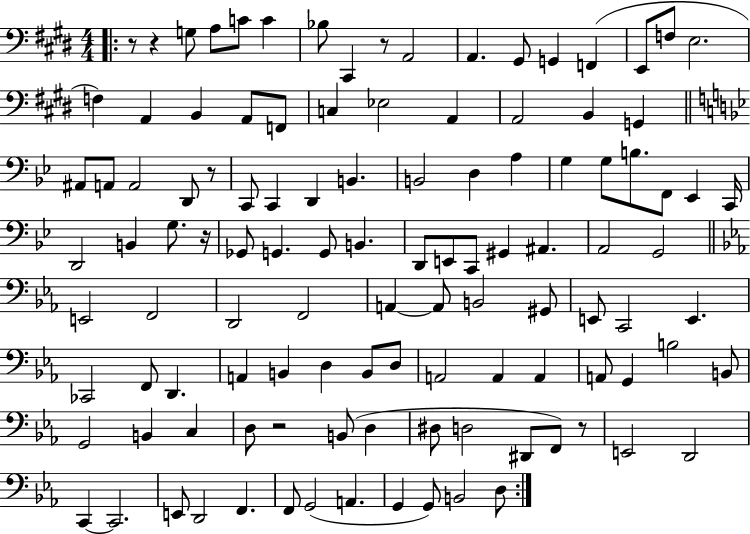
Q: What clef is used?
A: bass